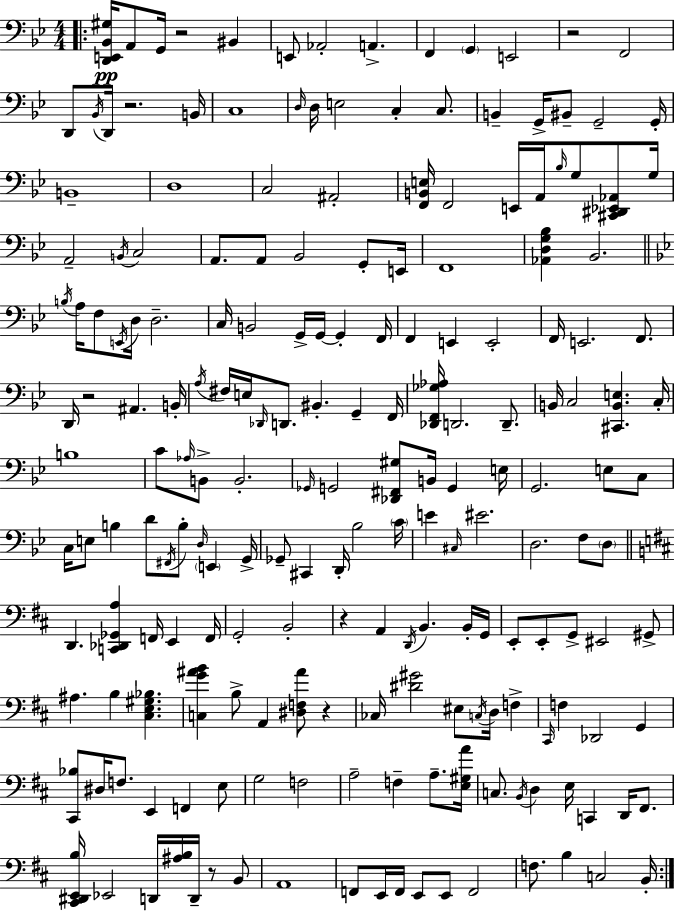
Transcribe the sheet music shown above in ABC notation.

X:1
T:
M:4/4
L:1/8
K:Bb clef=bass
|: !pp![D,,=E,,B,,^G,]/2 A,, =G,,/2 z4 ^B,,2 | =E,, ._A,,4 !accent!=A,,3 | F,,2 G,,2 =E,,4 | z4 F,,4 |
D,, {/B,,/2} D,,/2 z6 =B,,/2 | C,8 | {D,/2} D,/2 =E,4 .C,2 C,3/2 | !tenuto!=B,,2 !accent!G,,/2 !tenuto!^B,, !tenuto!G,,4 .G,,/2 |
!tenuto!=B,,8 | D,8 | C,4 .^A,,4 | [F,,=B,,=E,]/2 F,,4 =E,,/2 A,,/2 {_B,/2} G, [^C,,^D,,_E,,_A,,] G,/2 |
!tenuto!A,,4 {/=B,,/2} C,4 | A,,3/2 A,, B,,4 .G,, =E,,/2 | F,,8 | [_A,,D,G,B,]2 B,,6 ||
K:Bb clef=bass
{/=B,/2} A,/2 F, {/=E,,/2} D,/2 !tenuto!D,6 | C,/2 =B,,4 !accent!G,,/2 G,,/2- .G,,2 F,,/2 | F,,2 =E,,2 .=E,,4 | F,,/2 =E,,6 F,,3/2 |
D,,/2 z4 ^A,,3 .=B,,/2 | {/A,/2} ^F,/2 =E,/2 {_D,,/2} =D,,3/2 .^B,,3 !tenuto!G,,2 =F,,/2 | [_D,,F,,_G,_A,]/2 =D,,6 !tenuto!=D,,3/2 | =B,,/2 C,4 [^C,,=B,,=E,]3 .=C,/2 |
=B,8 | C {_A,/2} !accent!=B,, .=B,,6 | {_G,,/2} =G,,4 [_D,,^F,,^G,] =B,,/2 =G,,2 =E,/2 | G,,6 =E, C, |
C,/2 =E, =B,2 D {/^F,,/2} .=B, {D,/2} =E,,2 !accent!G,,/2 | !tenuto!_G,, ^C,,2 .D,,/2 B,4 =C/2 | =E2 {^C,/2} ^E6 | D,6 F, D, ||
K:Bm clef=bass
D,,3 [=C,,_D,,_G,,A,]2 =F,,/2 E,,2 =F,,/2 | .G,,4 .B,,4 | z2 A,,2 {/D,,/2} B,,3 .B,,/2 G,,/2 | .E,, .E,, !accent!G,, ^E,,4 !accent!^G,, |
^A,3 B,2 [C,E,^G,_B,]3 | [=C,G^AB]2 !accent!B, =A,,2 [^D,=F,^A] z2 | _C,/2 [^D^G]4 ^E, {/=C,/2} =D,/2 !accent!=F,2 | {C,,/2} =F,2 _D,,4 G,,2 |
[C,,_B,] ^D,/2 =F,3/2 E,,2 =F,,2 E, | G,4 =F,4 | !tenuto!A,4 !tenuto!=F,2 !tenuto!A,3/2 [E,^G,A]/2 | =C,3/2 {/B,,/2} D,2 E,/2 =C,,2 D,,/2 F,,3/2 |
[C,,^D,,E,,B,]/2 _E,,4 =D,,/2 [^A,B,]/2 !tenuto!=D,,/2 z B,, | A,,8 | =F,, E,,/2 =F,,/2 E,, E,, =F,,4 | =F,3/2 B,2 =C,4 .B,,/2 :|